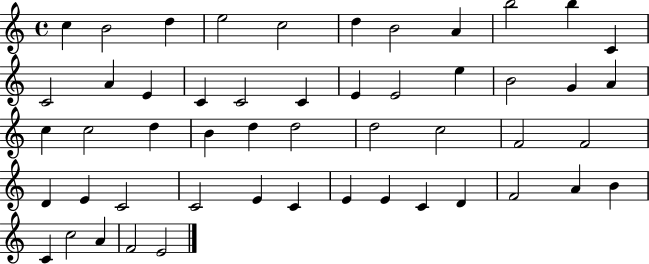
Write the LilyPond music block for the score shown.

{
  \clef treble
  \time 4/4
  \defaultTimeSignature
  \key c \major
  c''4 b'2 d''4 | e''2 c''2 | d''4 b'2 a'4 | b''2 b''4 c'4 | \break c'2 a'4 e'4 | c'4 c'2 c'4 | e'4 e'2 e''4 | b'2 g'4 a'4 | \break c''4 c''2 d''4 | b'4 d''4 d''2 | d''2 c''2 | f'2 f'2 | \break d'4 e'4 c'2 | c'2 e'4 c'4 | e'4 e'4 c'4 d'4 | f'2 a'4 b'4 | \break c'4 c''2 a'4 | f'2 e'2 | \bar "|."
}